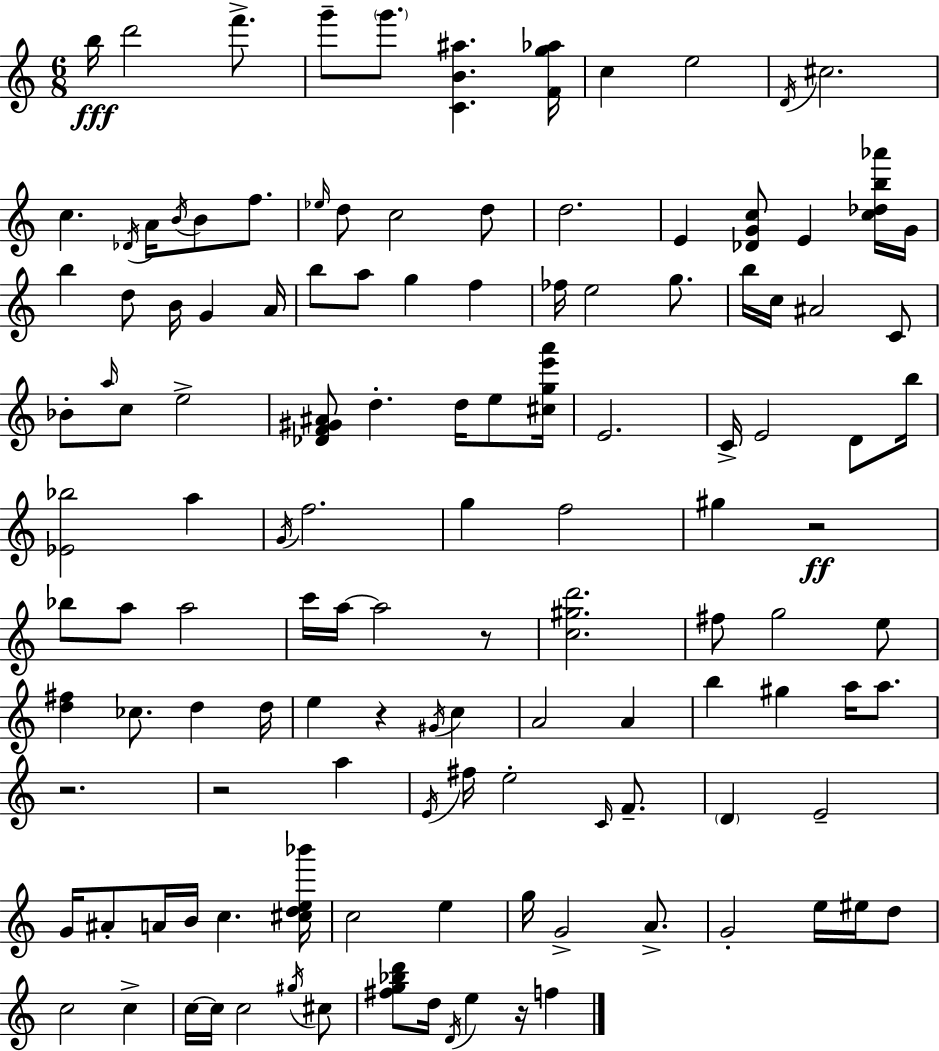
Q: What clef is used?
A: treble